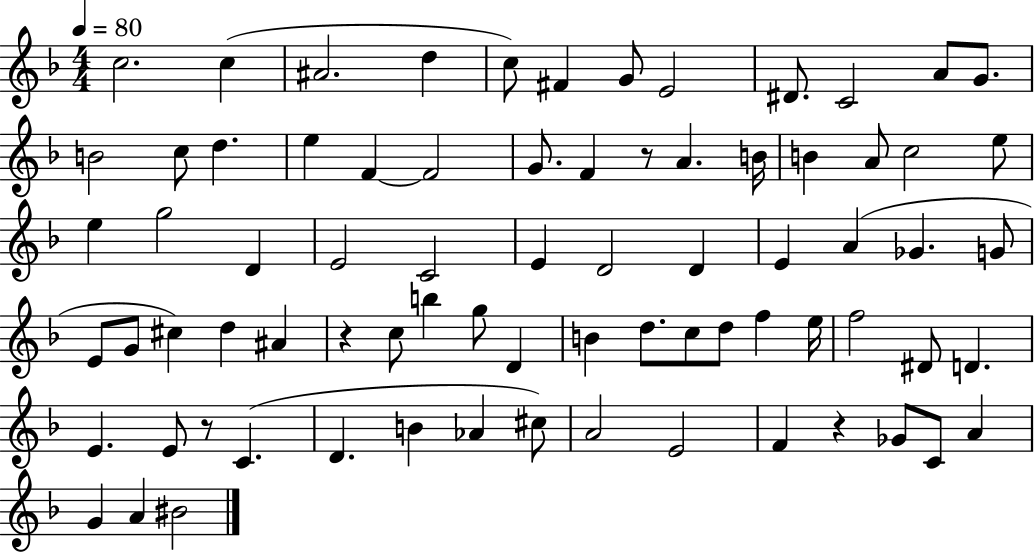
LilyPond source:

{
  \clef treble
  \numericTimeSignature
  \time 4/4
  \key f \major
  \tempo 4 = 80
  c''2. c''4( | ais'2. d''4 | c''8) fis'4 g'8 e'2 | dis'8. c'2 a'8 g'8. | \break b'2 c''8 d''4. | e''4 f'4~ f'2 | g'8. f'4 r8 a'4. b'16 | b'4 a'8 c''2 e''8 | \break e''4 g''2 d'4 | e'2 c'2 | e'4 d'2 d'4 | e'4 a'4( ges'4. g'8 | \break e'8 g'8 cis''4) d''4 ais'4 | r4 c''8 b''4 g''8 d'4 | b'4 d''8. c''8 d''8 f''4 e''16 | f''2 dis'8 d'4. | \break e'4. e'8 r8 c'4.( | d'4. b'4 aes'4 cis''8) | a'2 e'2 | f'4 r4 ges'8 c'8 a'4 | \break g'4 a'4 bis'2 | \bar "|."
}